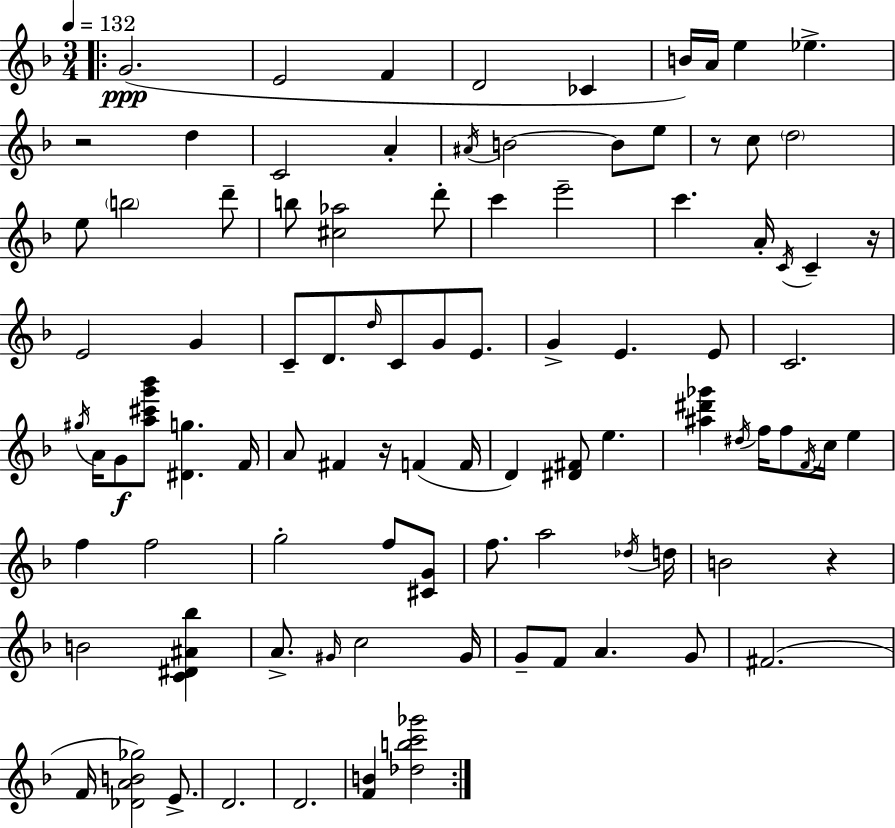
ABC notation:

X:1
T:
M:3/4
L:1/8
Q:1/4=132
K:Dm
|: (!ppp!G6 | E4 F2 | D4 _C2 | =B/2) A/2 e2 !accent!_e3 |
z4 d2 | C4 .A2 | {/^A/2} =B4- =B e | z c d4 |
e =b4 !tenuto!d' | =b [^c_a]4 .d' | c'2 !tenuto!e'4 | c'3 .A/2 {/C/2} !tenuto!C2 z/2 |
E4 G2 | !tenuto!C D3/2 {d/2} C G E3/2 | !accent!G2 E3 E | C6 |
{/^g/2} A/2 !f!=G [a^c'=g'b'] [^D=g]3 F/2 | A ^F2 z/2 (=F2 =F/2 | D2) [^D^F] e3 | [^a^d'_g']2 {/^d/2} f/2 f {/F/2} c/2 e2 |
f2 f4 | .g4 f [^CG] | f3/2 a4 {/_d/2} =d/2 | =B4 z2 |
=B4 [C^D^A_b]2 | !accent!A3/2 {^G/2} c4 ^G/2 | !tenuto!G F A3 G | (^F6 |
F/2 [_DA=B_g]4) !accent!E3/2 | D6 | D6 | [F=B]2 [_d=bc'_g']4 :|